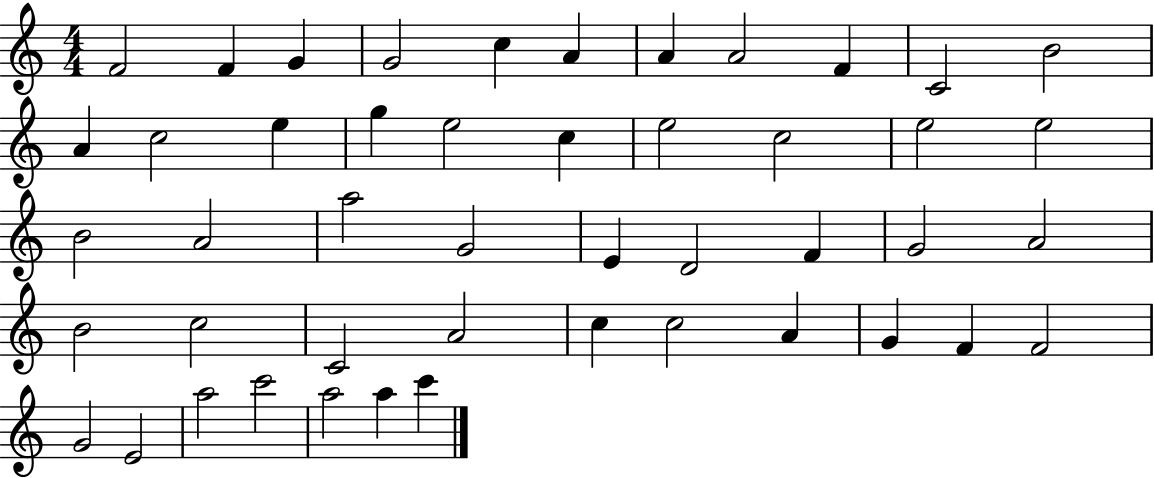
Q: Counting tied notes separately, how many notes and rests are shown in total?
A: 47